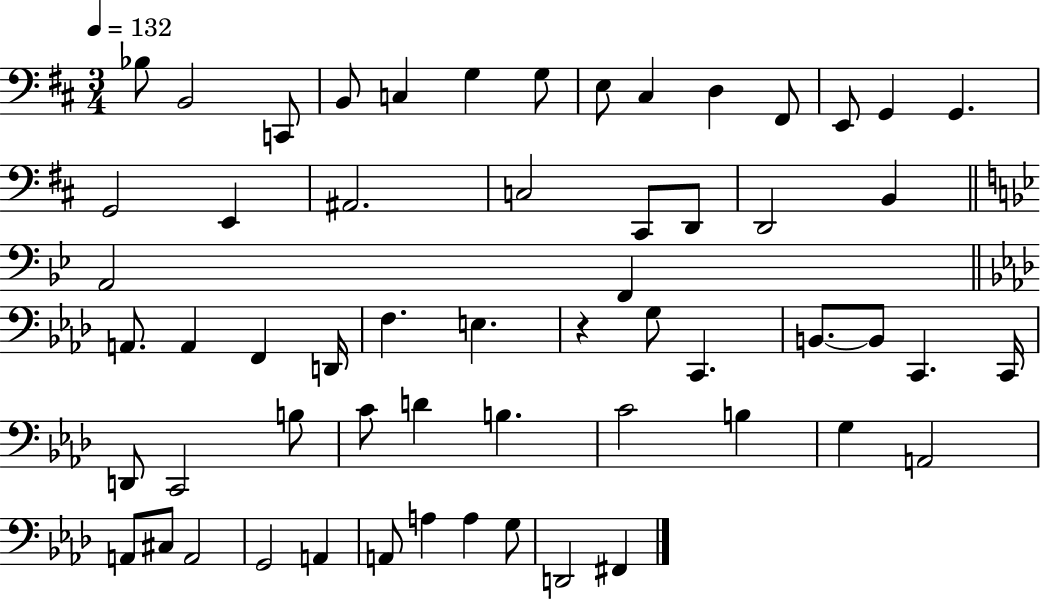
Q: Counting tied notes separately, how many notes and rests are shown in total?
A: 58